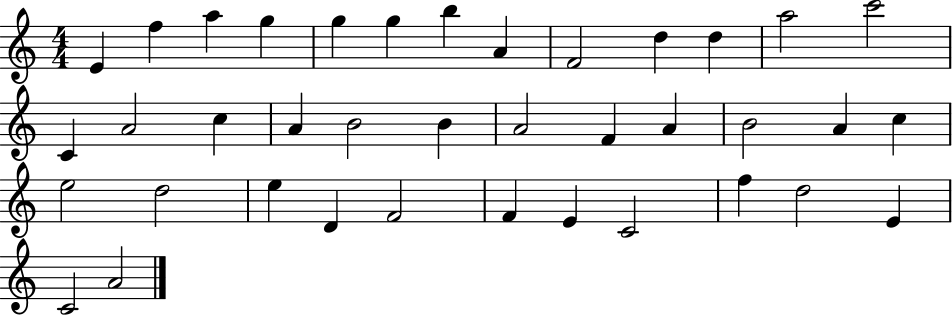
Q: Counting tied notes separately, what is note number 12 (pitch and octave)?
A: A5